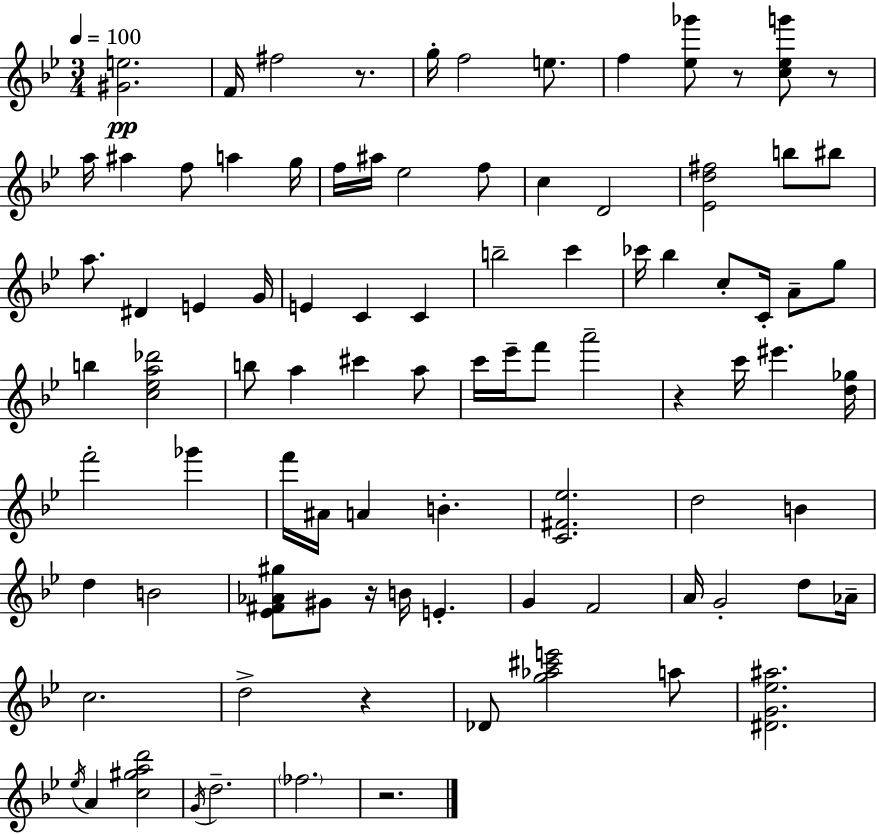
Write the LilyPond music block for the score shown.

{
  \clef treble
  \numericTimeSignature
  \time 3/4
  \key g \minor
  \tempo 4 = 100
  <gis' e''>2.\pp | f'16 fis''2 r8. | g''16-. f''2 e''8. | f''4 <ees'' ges'''>8 r8 <c'' ees'' g'''>8 r8 | \break a''16 ais''4 f''8 a''4 g''16 | f''16 ais''16 ees''2 f''8 | c''4 d'2 | <ees' d'' fis''>2 b''8 bis''8 | \break a''8. dis'4 e'4 g'16 | e'4 c'4 c'4 | b''2-- c'''4 | ces'''16 bes''4 c''8-. c'16-. a'8-- g''8 | \break b''4 <c'' ees'' a'' des'''>2 | b''8 a''4 cis'''4 a''8 | c'''16 ees'''16-- f'''8 a'''2-- | r4 c'''16 eis'''4. <d'' ges''>16 | \break f'''2-. ges'''4 | f'''16 ais'16 a'4 b'4.-. | <c' fis' ees''>2. | d''2 b'4 | \break d''4 b'2 | <ees' fis' aes' gis''>8 gis'8 r16 b'16 e'4.-. | g'4 f'2 | a'16 g'2-. d''8 aes'16-- | \break c''2. | d''2-> r4 | des'8 <g'' aes'' cis''' e'''>2 a''8 | <dis' g' ees'' ais''>2. | \break \acciaccatura { ees''16 } a'4 <c'' gis'' a'' d'''>2 | \acciaccatura { g'16 } d''2.-- | \parenthesize fes''2. | r2. | \break \bar "|."
}